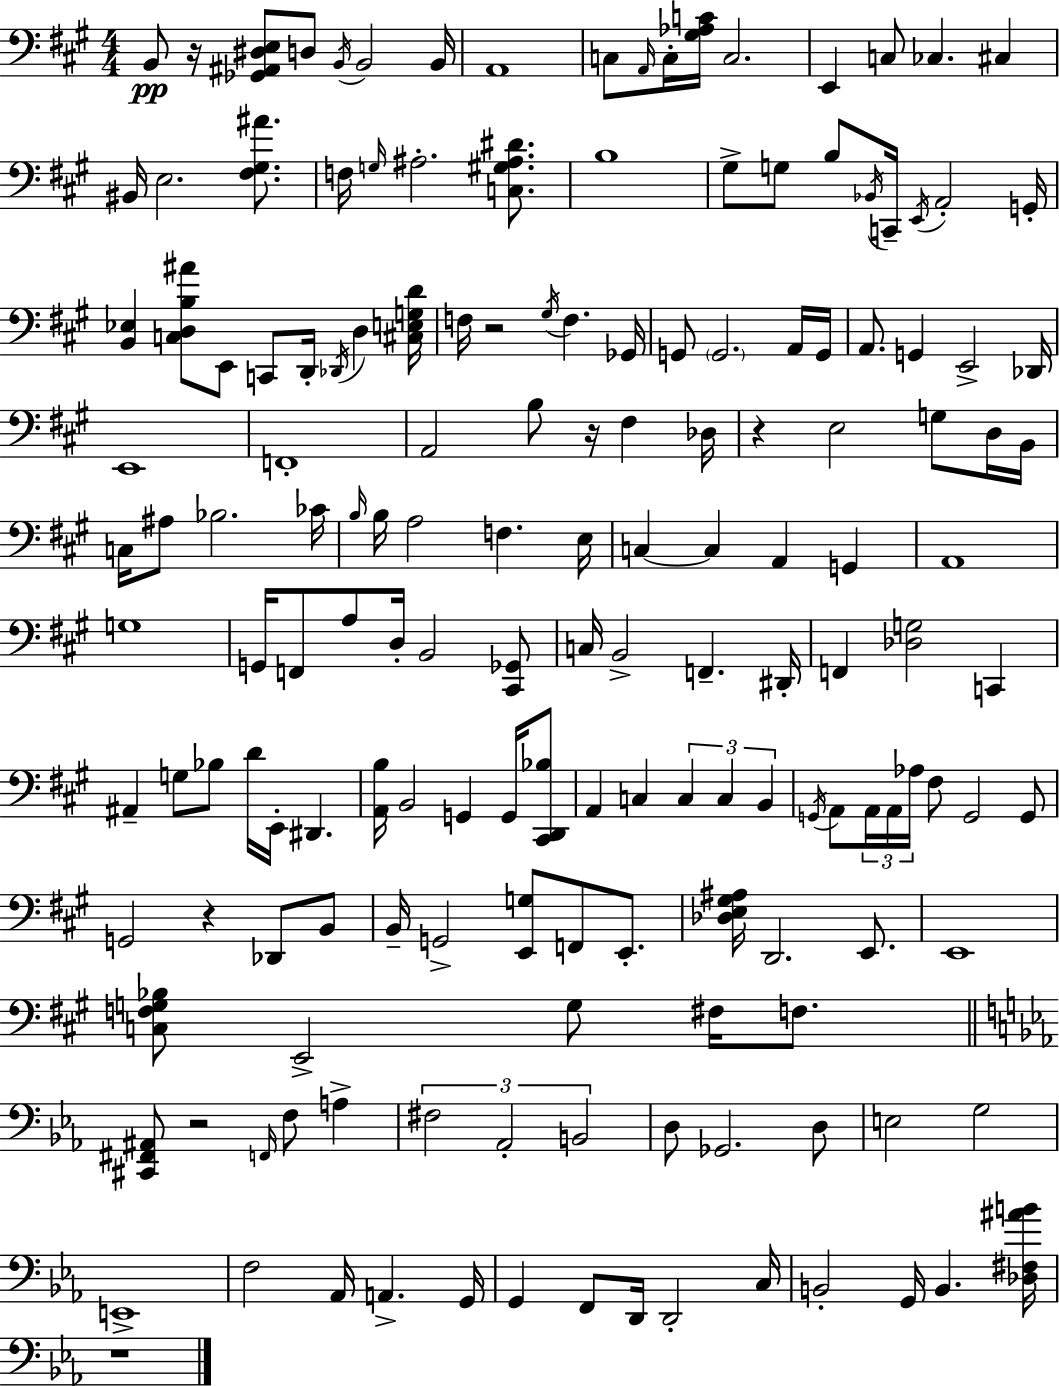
X:1
T:
M:4/4
L:1/8
K:A clef=bass
!pp!B,, z/2 [_G,,^A,,^D,E,] =D, {/B,,/2} B,,4 B,,/2 | A,,8 | =C, {A,,/2} .=C,/2 [G,_A,=C]/2 =C,6 | E,,2 =C, _C,3 ^C,2 |
^B,,/2 E,6 [F,G,^A]3/2 | =F,/2 {=G,/2} .^A,6 [=C,^G,^A,^D]3/2 | B,8 | !accent!G, =G, B, {/_B,,/2} !tenuto!=C,,/2 {/E,,/2} .A,,4 .=G,,/2 |
[B,,_E,]2 [=C,D,B,^A] =E,, =C,, .D,,/2 {/_D,,/2} =D,2 [^C,=E,=G,=D]/2 | =F,/2 z4 {/G,/2} =F,3 _G,,/2 | =G,, =G,,6 A,,/2 =G,,/2 | A,,3/2 =G,,2 !accent!E,,4 _D,,/2 |
E,,8 | .=F,,8 | A,,4 B, z/2 F,2 _D,/2 | z2 E,4 =G, D,/2 B,,/2 |
=C,/2 ^A, _B,6 _C/2 | {B,/2} B,/2 A,4 =F,3 E,/2 | =C,2- =C,2 A,,2 =G,,2 | A,,8 |
=G,8 | =G,,/2 =F,, A, .D,/2 B,,4 [C,,_G,,] | =C,/2 !accent!B,,4 !tenuto!=F,,3 .^D,,/2 | =F,,2 [_D,=G,]4 =C,,2 |
!tenuto!^A,,2 =G, _B, D/2 .E,,/2 ^D,,3 | [A,,B,]/2 B,,4 =G,,2 =G,,/2 [C,,D,,_B,] | A,,2 =C,2 (3=C,2 =C,2 B,,2 | {/=G,,/2} A,, (3A,,/2 A,,/2 _A,/2 F, =G,,4 =G,, |
=G,,4 z2 _D,, B,, | !tenuto!B,,/2 !accent!=G,,4 [E,,=G,] =F,, .E,,3/2 | [_D,E,G,^A,]/2 =D,,6 E,,3/2 | E,,8 |
[=C,=F,=G,_B,] !accent!E,,4 =G, ^F,/2 =F,3/2 ||
K:Eb clef=bass
[^C,,^F,,^A,,] z4 {=F,,/2} =F, !accent!=A,2 | (3^F,4 .A,,4 =B,,4 | D, _G,,6 D, | =E,4 G,4 |
!accent!=E,,8 | F,4 A,,/2 !accent!=A,,3 G,,/2 | G,,2 F,, D,,/2 .D,,4 C,/2 | .=B,,4 G,,/2 =B,,3 [_D,^F,^A=B]/2 |
z8 |]